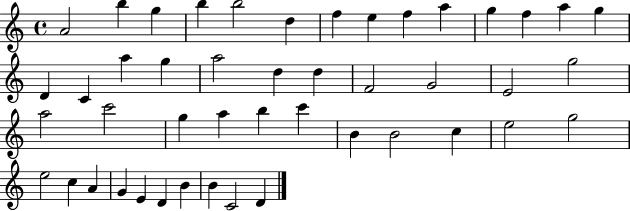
{
  \clef treble
  \time 4/4
  \defaultTimeSignature
  \key c \major
  a'2 b''4 g''4 | b''4 b''2 d''4 | f''4 e''4 f''4 a''4 | g''4 f''4 a''4 g''4 | \break d'4 c'4 a''4 g''4 | a''2 d''4 d''4 | f'2 g'2 | e'2 g''2 | \break a''2 c'''2 | g''4 a''4 b''4 c'''4 | b'4 b'2 c''4 | e''2 g''2 | \break e''2 c''4 a'4 | g'4 e'4 d'4 b'4 | b'4 c'2 d'4 | \bar "|."
}